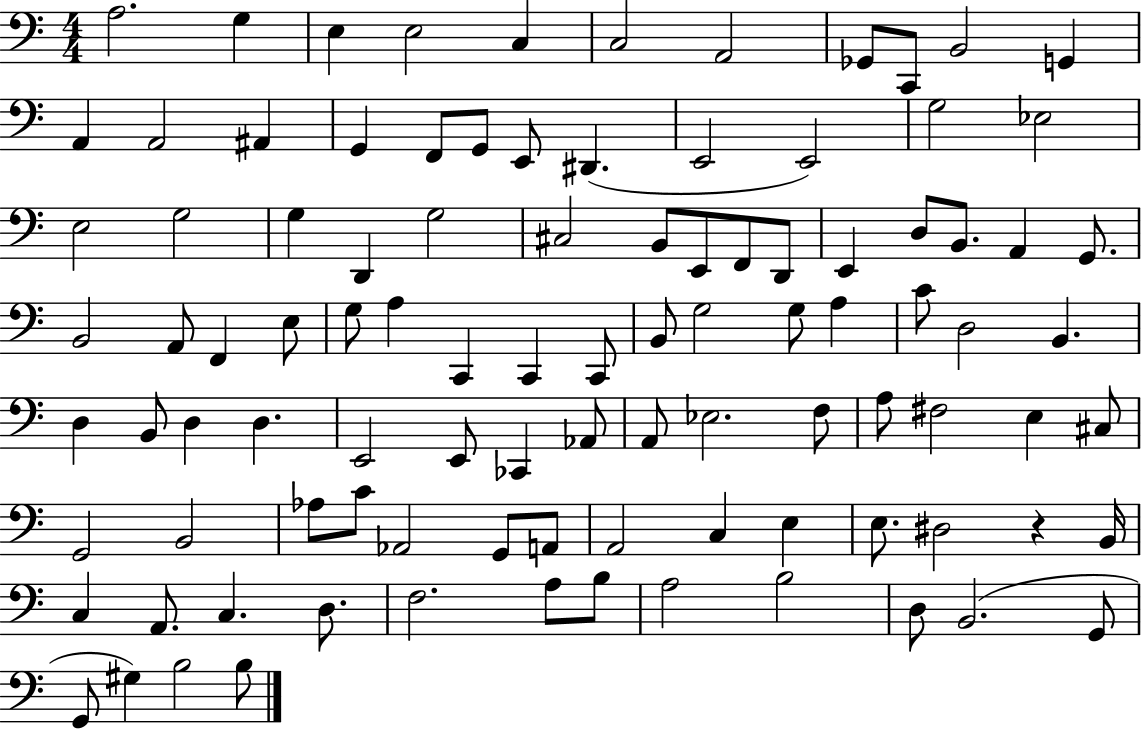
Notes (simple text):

A3/h. G3/q E3/q E3/h C3/q C3/h A2/h Gb2/e C2/e B2/h G2/q A2/q A2/h A#2/q G2/q F2/e G2/e E2/e D#2/q. E2/h E2/h G3/h Eb3/h E3/h G3/h G3/q D2/q G3/h C#3/h B2/e E2/e F2/e D2/e E2/q D3/e B2/e. A2/q G2/e. B2/h A2/e F2/q E3/e G3/e A3/q C2/q C2/q C2/e B2/e G3/h G3/e A3/q C4/e D3/h B2/q. D3/q B2/e D3/q D3/q. E2/h E2/e Cb2/q Ab2/e A2/e Eb3/h. F3/e A3/e F#3/h E3/q C#3/e G2/h B2/h Ab3/e C4/e Ab2/h G2/e A2/e A2/h C3/q E3/q E3/e. D#3/h R/q B2/s C3/q A2/e. C3/q. D3/e. F3/h. A3/e B3/e A3/h B3/h D3/e B2/h. G2/e G2/e G#3/q B3/h B3/e